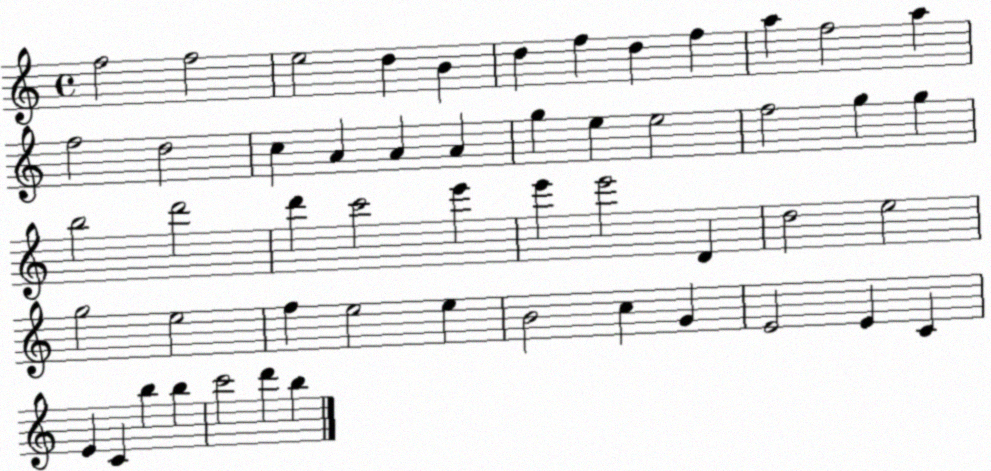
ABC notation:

X:1
T:
M:C
L:1/8
K:C
f4 f4 | e4 d2 B2 | d2 f2 d2 f2 | a2 f4 a2 |
f4 d4 | c2 A2 A2 A2 | g2 e2 e4 | f4 g2 g2 |
b4 d'4 | d'2 c'4 e'2 | e'2 e'4 D2 | d4 e4 |
g4 e4 | f2 e4 e2 | B4 c2 G2 | E4 E2 C2 |
E2 C2 b2 b2 | c'4 d'2 b2 |]